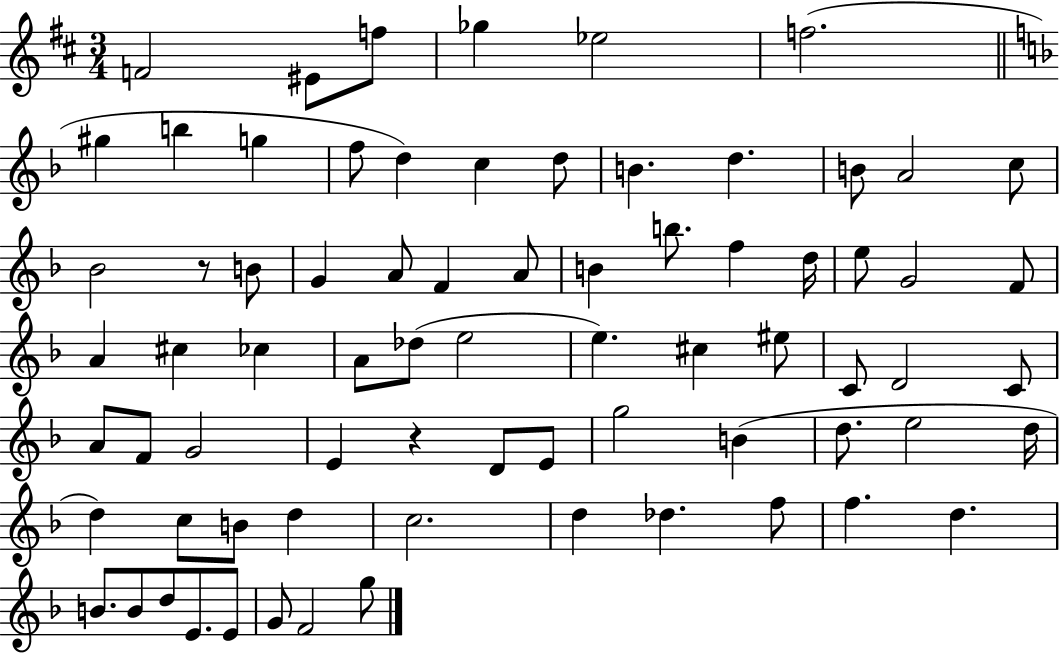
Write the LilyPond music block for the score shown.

{
  \clef treble
  \numericTimeSignature
  \time 3/4
  \key d \major
  f'2 eis'8 f''8 | ges''4 ees''2 | f''2.( | \bar "||" \break \key f \major gis''4 b''4 g''4 | f''8 d''4) c''4 d''8 | b'4. d''4. | b'8 a'2 c''8 | \break bes'2 r8 b'8 | g'4 a'8 f'4 a'8 | b'4 b''8. f''4 d''16 | e''8 g'2 f'8 | \break a'4 cis''4 ces''4 | a'8 des''8( e''2 | e''4.) cis''4 eis''8 | c'8 d'2 c'8 | \break a'8 f'8 g'2 | e'4 r4 d'8 e'8 | g''2 b'4( | d''8. e''2 d''16 | \break d''4) c''8 b'8 d''4 | c''2. | d''4 des''4. f''8 | f''4. d''4. | \break b'8. b'8 d''8 e'8. e'8 | g'8 f'2 g''8 | \bar "|."
}